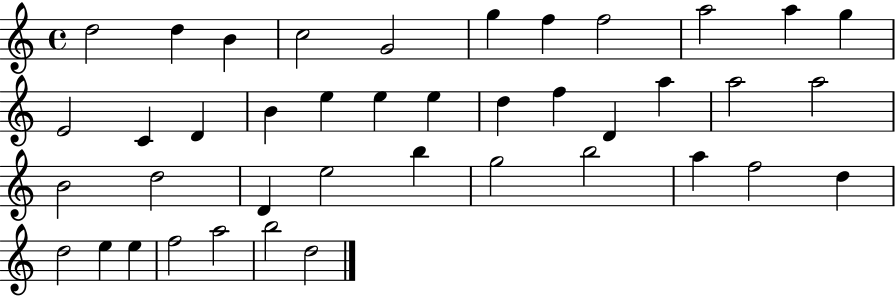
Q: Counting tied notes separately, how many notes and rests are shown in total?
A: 41